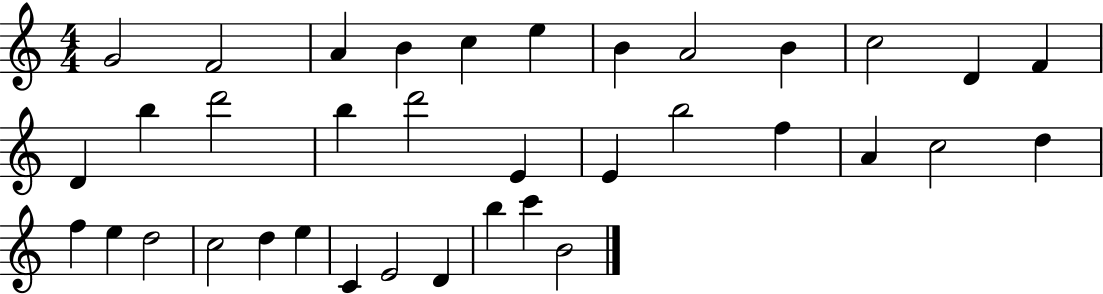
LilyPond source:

{
  \clef treble
  \numericTimeSignature
  \time 4/4
  \key c \major
  g'2 f'2 | a'4 b'4 c''4 e''4 | b'4 a'2 b'4 | c''2 d'4 f'4 | \break d'4 b''4 d'''2 | b''4 d'''2 e'4 | e'4 b''2 f''4 | a'4 c''2 d''4 | \break f''4 e''4 d''2 | c''2 d''4 e''4 | c'4 e'2 d'4 | b''4 c'''4 b'2 | \break \bar "|."
}